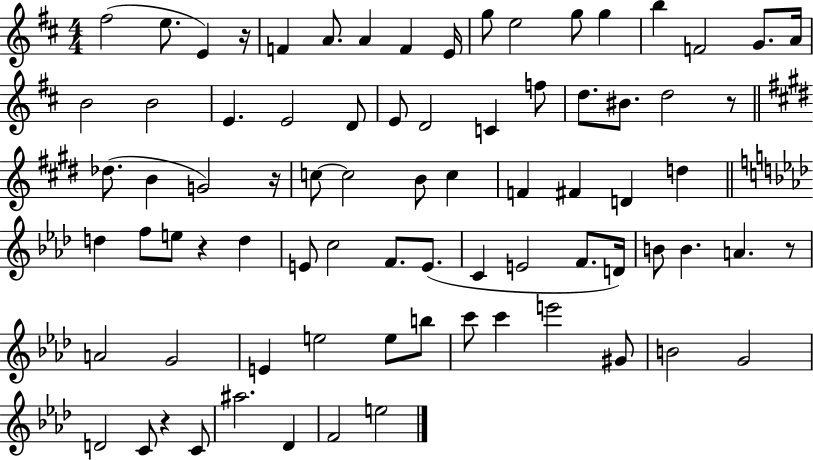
X:1
T:
M:4/4
L:1/8
K:D
(f4 e3/2 E2) z/2 | =F2 A3/2 A2 =F2 E/2 | g e4 g g2 | b2 =F4 G3/2 A/2 |
B4 B4 | E3 E4 D | E D4 =C2 =f | d3/2 ^B3/2 d4 z ||
K:E
(_d3/2 B2 =G4) z/2 | =c- =c4 B =c2 | =F2 ^F2 =D2 =d2 ||
K:Ab
=d2 f =e z2 =d2 | =E c4 F3/2 (=E3/2 | C2 =E4 F3/2 =D/2) | =B =B3 =A3 z |
=A4 G4 | =E2 =e4 =e =b | c' c'2 =e'4 ^G | =B4 G4 |
=D4 C z2 C | ^a6 D2 | F4 =e4 |]